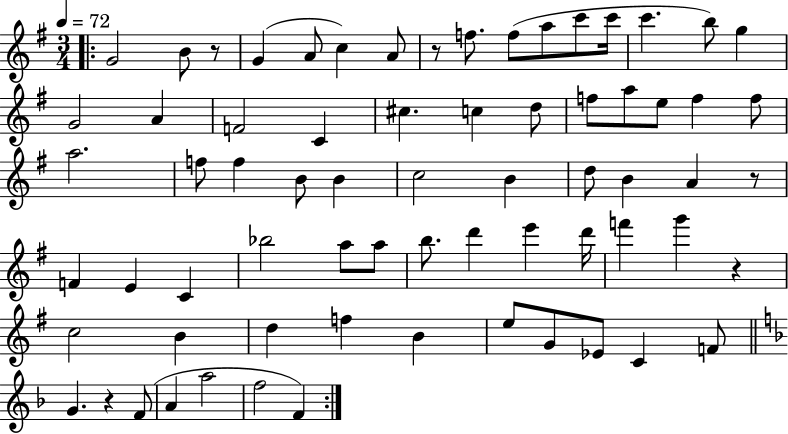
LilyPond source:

{
  \clef treble
  \numericTimeSignature
  \time 3/4
  \key g \major
  \tempo 4 = 72
  \repeat volta 2 { \bar ".|:" g'2 b'8 r8 | g'4( a'8 c''4) a'8 | r8 f''8. f''8( a''8 c'''8 c'''16 | c'''4. b''8) g''4 | \break g'2 a'4 | f'2 c'4 | cis''4. c''4 d''8 | f''8 a''8 e''8 f''4 f''8 | \break a''2. | f''8 f''4 b'8 b'4 | c''2 b'4 | d''8 b'4 a'4 r8 | \break f'4 e'4 c'4 | bes''2 a''8 a''8 | b''8. d'''4 e'''4 d'''16 | f'''4 g'''4 r4 | \break c''2 b'4 | d''4 f''4 b'4 | e''8 g'8 ees'8 c'4 f'8 | \bar "||" \break \key f \major g'4. r4 f'8( | a'4 a''2 | f''2 f'4) | }
}